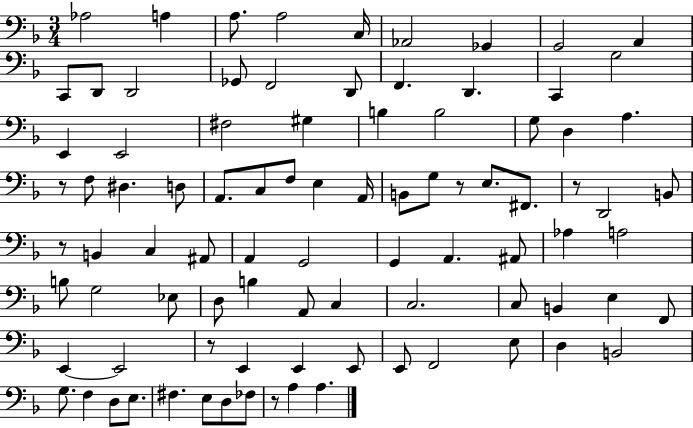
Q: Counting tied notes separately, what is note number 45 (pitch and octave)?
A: A#2